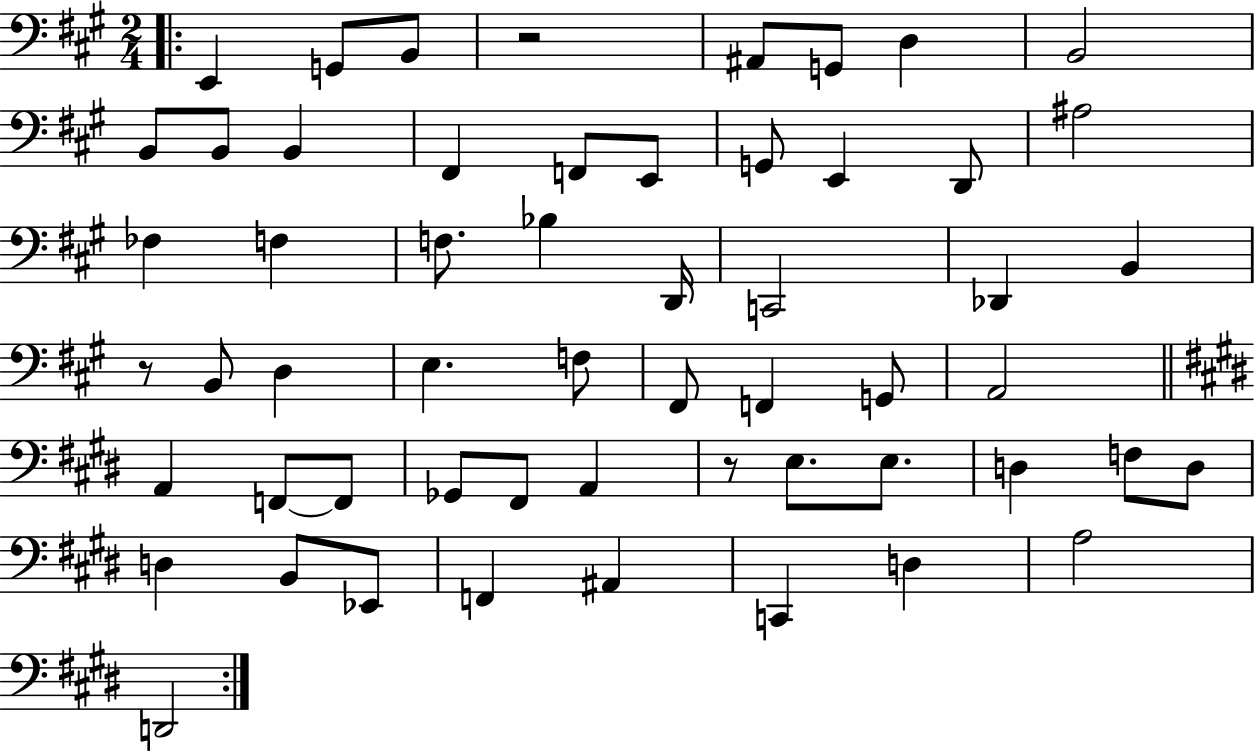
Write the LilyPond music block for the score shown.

{
  \clef bass
  \numericTimeSignature
  \time 2/4
  \key a \major
  \repeat volta 2 { \bar ".|:" e,4 g,8 b,8 | r2 | ais,8 g,8 d4 | b,2 | \break b,8 b,8 b,4 | fis,4 f,8 e,8 | g,8 e,4 d,8 | ais2 | \break fes4 f4 | f8. bes4 d,16 | c,2 | des,4 b,4 | \break r8 b,8 d4 | e4. f8 | fis,8 f,4 g,8 | a,2 | \break \bar "||" \break \key e \major a,4 f,8~ f,8 | ges,8 fis,8 a,4 | r8 e8. e8. | d4 f8 d8 | \break d4 b,8 ees,8 | f,4 ais,4 | c,4 d4 | a2 | \break d,2 | }
}